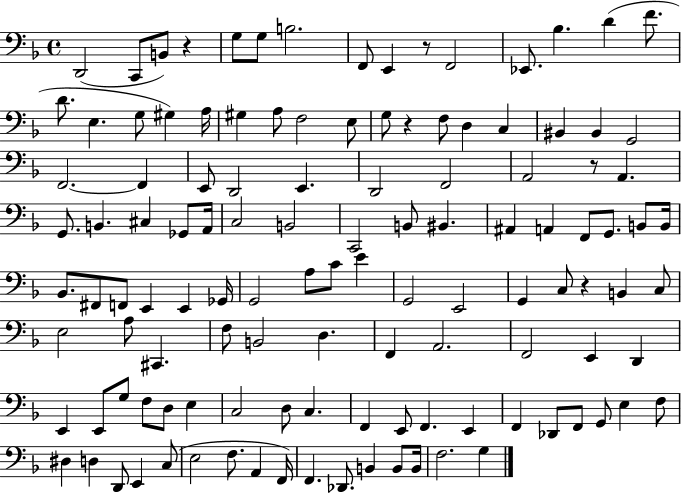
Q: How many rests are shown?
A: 5